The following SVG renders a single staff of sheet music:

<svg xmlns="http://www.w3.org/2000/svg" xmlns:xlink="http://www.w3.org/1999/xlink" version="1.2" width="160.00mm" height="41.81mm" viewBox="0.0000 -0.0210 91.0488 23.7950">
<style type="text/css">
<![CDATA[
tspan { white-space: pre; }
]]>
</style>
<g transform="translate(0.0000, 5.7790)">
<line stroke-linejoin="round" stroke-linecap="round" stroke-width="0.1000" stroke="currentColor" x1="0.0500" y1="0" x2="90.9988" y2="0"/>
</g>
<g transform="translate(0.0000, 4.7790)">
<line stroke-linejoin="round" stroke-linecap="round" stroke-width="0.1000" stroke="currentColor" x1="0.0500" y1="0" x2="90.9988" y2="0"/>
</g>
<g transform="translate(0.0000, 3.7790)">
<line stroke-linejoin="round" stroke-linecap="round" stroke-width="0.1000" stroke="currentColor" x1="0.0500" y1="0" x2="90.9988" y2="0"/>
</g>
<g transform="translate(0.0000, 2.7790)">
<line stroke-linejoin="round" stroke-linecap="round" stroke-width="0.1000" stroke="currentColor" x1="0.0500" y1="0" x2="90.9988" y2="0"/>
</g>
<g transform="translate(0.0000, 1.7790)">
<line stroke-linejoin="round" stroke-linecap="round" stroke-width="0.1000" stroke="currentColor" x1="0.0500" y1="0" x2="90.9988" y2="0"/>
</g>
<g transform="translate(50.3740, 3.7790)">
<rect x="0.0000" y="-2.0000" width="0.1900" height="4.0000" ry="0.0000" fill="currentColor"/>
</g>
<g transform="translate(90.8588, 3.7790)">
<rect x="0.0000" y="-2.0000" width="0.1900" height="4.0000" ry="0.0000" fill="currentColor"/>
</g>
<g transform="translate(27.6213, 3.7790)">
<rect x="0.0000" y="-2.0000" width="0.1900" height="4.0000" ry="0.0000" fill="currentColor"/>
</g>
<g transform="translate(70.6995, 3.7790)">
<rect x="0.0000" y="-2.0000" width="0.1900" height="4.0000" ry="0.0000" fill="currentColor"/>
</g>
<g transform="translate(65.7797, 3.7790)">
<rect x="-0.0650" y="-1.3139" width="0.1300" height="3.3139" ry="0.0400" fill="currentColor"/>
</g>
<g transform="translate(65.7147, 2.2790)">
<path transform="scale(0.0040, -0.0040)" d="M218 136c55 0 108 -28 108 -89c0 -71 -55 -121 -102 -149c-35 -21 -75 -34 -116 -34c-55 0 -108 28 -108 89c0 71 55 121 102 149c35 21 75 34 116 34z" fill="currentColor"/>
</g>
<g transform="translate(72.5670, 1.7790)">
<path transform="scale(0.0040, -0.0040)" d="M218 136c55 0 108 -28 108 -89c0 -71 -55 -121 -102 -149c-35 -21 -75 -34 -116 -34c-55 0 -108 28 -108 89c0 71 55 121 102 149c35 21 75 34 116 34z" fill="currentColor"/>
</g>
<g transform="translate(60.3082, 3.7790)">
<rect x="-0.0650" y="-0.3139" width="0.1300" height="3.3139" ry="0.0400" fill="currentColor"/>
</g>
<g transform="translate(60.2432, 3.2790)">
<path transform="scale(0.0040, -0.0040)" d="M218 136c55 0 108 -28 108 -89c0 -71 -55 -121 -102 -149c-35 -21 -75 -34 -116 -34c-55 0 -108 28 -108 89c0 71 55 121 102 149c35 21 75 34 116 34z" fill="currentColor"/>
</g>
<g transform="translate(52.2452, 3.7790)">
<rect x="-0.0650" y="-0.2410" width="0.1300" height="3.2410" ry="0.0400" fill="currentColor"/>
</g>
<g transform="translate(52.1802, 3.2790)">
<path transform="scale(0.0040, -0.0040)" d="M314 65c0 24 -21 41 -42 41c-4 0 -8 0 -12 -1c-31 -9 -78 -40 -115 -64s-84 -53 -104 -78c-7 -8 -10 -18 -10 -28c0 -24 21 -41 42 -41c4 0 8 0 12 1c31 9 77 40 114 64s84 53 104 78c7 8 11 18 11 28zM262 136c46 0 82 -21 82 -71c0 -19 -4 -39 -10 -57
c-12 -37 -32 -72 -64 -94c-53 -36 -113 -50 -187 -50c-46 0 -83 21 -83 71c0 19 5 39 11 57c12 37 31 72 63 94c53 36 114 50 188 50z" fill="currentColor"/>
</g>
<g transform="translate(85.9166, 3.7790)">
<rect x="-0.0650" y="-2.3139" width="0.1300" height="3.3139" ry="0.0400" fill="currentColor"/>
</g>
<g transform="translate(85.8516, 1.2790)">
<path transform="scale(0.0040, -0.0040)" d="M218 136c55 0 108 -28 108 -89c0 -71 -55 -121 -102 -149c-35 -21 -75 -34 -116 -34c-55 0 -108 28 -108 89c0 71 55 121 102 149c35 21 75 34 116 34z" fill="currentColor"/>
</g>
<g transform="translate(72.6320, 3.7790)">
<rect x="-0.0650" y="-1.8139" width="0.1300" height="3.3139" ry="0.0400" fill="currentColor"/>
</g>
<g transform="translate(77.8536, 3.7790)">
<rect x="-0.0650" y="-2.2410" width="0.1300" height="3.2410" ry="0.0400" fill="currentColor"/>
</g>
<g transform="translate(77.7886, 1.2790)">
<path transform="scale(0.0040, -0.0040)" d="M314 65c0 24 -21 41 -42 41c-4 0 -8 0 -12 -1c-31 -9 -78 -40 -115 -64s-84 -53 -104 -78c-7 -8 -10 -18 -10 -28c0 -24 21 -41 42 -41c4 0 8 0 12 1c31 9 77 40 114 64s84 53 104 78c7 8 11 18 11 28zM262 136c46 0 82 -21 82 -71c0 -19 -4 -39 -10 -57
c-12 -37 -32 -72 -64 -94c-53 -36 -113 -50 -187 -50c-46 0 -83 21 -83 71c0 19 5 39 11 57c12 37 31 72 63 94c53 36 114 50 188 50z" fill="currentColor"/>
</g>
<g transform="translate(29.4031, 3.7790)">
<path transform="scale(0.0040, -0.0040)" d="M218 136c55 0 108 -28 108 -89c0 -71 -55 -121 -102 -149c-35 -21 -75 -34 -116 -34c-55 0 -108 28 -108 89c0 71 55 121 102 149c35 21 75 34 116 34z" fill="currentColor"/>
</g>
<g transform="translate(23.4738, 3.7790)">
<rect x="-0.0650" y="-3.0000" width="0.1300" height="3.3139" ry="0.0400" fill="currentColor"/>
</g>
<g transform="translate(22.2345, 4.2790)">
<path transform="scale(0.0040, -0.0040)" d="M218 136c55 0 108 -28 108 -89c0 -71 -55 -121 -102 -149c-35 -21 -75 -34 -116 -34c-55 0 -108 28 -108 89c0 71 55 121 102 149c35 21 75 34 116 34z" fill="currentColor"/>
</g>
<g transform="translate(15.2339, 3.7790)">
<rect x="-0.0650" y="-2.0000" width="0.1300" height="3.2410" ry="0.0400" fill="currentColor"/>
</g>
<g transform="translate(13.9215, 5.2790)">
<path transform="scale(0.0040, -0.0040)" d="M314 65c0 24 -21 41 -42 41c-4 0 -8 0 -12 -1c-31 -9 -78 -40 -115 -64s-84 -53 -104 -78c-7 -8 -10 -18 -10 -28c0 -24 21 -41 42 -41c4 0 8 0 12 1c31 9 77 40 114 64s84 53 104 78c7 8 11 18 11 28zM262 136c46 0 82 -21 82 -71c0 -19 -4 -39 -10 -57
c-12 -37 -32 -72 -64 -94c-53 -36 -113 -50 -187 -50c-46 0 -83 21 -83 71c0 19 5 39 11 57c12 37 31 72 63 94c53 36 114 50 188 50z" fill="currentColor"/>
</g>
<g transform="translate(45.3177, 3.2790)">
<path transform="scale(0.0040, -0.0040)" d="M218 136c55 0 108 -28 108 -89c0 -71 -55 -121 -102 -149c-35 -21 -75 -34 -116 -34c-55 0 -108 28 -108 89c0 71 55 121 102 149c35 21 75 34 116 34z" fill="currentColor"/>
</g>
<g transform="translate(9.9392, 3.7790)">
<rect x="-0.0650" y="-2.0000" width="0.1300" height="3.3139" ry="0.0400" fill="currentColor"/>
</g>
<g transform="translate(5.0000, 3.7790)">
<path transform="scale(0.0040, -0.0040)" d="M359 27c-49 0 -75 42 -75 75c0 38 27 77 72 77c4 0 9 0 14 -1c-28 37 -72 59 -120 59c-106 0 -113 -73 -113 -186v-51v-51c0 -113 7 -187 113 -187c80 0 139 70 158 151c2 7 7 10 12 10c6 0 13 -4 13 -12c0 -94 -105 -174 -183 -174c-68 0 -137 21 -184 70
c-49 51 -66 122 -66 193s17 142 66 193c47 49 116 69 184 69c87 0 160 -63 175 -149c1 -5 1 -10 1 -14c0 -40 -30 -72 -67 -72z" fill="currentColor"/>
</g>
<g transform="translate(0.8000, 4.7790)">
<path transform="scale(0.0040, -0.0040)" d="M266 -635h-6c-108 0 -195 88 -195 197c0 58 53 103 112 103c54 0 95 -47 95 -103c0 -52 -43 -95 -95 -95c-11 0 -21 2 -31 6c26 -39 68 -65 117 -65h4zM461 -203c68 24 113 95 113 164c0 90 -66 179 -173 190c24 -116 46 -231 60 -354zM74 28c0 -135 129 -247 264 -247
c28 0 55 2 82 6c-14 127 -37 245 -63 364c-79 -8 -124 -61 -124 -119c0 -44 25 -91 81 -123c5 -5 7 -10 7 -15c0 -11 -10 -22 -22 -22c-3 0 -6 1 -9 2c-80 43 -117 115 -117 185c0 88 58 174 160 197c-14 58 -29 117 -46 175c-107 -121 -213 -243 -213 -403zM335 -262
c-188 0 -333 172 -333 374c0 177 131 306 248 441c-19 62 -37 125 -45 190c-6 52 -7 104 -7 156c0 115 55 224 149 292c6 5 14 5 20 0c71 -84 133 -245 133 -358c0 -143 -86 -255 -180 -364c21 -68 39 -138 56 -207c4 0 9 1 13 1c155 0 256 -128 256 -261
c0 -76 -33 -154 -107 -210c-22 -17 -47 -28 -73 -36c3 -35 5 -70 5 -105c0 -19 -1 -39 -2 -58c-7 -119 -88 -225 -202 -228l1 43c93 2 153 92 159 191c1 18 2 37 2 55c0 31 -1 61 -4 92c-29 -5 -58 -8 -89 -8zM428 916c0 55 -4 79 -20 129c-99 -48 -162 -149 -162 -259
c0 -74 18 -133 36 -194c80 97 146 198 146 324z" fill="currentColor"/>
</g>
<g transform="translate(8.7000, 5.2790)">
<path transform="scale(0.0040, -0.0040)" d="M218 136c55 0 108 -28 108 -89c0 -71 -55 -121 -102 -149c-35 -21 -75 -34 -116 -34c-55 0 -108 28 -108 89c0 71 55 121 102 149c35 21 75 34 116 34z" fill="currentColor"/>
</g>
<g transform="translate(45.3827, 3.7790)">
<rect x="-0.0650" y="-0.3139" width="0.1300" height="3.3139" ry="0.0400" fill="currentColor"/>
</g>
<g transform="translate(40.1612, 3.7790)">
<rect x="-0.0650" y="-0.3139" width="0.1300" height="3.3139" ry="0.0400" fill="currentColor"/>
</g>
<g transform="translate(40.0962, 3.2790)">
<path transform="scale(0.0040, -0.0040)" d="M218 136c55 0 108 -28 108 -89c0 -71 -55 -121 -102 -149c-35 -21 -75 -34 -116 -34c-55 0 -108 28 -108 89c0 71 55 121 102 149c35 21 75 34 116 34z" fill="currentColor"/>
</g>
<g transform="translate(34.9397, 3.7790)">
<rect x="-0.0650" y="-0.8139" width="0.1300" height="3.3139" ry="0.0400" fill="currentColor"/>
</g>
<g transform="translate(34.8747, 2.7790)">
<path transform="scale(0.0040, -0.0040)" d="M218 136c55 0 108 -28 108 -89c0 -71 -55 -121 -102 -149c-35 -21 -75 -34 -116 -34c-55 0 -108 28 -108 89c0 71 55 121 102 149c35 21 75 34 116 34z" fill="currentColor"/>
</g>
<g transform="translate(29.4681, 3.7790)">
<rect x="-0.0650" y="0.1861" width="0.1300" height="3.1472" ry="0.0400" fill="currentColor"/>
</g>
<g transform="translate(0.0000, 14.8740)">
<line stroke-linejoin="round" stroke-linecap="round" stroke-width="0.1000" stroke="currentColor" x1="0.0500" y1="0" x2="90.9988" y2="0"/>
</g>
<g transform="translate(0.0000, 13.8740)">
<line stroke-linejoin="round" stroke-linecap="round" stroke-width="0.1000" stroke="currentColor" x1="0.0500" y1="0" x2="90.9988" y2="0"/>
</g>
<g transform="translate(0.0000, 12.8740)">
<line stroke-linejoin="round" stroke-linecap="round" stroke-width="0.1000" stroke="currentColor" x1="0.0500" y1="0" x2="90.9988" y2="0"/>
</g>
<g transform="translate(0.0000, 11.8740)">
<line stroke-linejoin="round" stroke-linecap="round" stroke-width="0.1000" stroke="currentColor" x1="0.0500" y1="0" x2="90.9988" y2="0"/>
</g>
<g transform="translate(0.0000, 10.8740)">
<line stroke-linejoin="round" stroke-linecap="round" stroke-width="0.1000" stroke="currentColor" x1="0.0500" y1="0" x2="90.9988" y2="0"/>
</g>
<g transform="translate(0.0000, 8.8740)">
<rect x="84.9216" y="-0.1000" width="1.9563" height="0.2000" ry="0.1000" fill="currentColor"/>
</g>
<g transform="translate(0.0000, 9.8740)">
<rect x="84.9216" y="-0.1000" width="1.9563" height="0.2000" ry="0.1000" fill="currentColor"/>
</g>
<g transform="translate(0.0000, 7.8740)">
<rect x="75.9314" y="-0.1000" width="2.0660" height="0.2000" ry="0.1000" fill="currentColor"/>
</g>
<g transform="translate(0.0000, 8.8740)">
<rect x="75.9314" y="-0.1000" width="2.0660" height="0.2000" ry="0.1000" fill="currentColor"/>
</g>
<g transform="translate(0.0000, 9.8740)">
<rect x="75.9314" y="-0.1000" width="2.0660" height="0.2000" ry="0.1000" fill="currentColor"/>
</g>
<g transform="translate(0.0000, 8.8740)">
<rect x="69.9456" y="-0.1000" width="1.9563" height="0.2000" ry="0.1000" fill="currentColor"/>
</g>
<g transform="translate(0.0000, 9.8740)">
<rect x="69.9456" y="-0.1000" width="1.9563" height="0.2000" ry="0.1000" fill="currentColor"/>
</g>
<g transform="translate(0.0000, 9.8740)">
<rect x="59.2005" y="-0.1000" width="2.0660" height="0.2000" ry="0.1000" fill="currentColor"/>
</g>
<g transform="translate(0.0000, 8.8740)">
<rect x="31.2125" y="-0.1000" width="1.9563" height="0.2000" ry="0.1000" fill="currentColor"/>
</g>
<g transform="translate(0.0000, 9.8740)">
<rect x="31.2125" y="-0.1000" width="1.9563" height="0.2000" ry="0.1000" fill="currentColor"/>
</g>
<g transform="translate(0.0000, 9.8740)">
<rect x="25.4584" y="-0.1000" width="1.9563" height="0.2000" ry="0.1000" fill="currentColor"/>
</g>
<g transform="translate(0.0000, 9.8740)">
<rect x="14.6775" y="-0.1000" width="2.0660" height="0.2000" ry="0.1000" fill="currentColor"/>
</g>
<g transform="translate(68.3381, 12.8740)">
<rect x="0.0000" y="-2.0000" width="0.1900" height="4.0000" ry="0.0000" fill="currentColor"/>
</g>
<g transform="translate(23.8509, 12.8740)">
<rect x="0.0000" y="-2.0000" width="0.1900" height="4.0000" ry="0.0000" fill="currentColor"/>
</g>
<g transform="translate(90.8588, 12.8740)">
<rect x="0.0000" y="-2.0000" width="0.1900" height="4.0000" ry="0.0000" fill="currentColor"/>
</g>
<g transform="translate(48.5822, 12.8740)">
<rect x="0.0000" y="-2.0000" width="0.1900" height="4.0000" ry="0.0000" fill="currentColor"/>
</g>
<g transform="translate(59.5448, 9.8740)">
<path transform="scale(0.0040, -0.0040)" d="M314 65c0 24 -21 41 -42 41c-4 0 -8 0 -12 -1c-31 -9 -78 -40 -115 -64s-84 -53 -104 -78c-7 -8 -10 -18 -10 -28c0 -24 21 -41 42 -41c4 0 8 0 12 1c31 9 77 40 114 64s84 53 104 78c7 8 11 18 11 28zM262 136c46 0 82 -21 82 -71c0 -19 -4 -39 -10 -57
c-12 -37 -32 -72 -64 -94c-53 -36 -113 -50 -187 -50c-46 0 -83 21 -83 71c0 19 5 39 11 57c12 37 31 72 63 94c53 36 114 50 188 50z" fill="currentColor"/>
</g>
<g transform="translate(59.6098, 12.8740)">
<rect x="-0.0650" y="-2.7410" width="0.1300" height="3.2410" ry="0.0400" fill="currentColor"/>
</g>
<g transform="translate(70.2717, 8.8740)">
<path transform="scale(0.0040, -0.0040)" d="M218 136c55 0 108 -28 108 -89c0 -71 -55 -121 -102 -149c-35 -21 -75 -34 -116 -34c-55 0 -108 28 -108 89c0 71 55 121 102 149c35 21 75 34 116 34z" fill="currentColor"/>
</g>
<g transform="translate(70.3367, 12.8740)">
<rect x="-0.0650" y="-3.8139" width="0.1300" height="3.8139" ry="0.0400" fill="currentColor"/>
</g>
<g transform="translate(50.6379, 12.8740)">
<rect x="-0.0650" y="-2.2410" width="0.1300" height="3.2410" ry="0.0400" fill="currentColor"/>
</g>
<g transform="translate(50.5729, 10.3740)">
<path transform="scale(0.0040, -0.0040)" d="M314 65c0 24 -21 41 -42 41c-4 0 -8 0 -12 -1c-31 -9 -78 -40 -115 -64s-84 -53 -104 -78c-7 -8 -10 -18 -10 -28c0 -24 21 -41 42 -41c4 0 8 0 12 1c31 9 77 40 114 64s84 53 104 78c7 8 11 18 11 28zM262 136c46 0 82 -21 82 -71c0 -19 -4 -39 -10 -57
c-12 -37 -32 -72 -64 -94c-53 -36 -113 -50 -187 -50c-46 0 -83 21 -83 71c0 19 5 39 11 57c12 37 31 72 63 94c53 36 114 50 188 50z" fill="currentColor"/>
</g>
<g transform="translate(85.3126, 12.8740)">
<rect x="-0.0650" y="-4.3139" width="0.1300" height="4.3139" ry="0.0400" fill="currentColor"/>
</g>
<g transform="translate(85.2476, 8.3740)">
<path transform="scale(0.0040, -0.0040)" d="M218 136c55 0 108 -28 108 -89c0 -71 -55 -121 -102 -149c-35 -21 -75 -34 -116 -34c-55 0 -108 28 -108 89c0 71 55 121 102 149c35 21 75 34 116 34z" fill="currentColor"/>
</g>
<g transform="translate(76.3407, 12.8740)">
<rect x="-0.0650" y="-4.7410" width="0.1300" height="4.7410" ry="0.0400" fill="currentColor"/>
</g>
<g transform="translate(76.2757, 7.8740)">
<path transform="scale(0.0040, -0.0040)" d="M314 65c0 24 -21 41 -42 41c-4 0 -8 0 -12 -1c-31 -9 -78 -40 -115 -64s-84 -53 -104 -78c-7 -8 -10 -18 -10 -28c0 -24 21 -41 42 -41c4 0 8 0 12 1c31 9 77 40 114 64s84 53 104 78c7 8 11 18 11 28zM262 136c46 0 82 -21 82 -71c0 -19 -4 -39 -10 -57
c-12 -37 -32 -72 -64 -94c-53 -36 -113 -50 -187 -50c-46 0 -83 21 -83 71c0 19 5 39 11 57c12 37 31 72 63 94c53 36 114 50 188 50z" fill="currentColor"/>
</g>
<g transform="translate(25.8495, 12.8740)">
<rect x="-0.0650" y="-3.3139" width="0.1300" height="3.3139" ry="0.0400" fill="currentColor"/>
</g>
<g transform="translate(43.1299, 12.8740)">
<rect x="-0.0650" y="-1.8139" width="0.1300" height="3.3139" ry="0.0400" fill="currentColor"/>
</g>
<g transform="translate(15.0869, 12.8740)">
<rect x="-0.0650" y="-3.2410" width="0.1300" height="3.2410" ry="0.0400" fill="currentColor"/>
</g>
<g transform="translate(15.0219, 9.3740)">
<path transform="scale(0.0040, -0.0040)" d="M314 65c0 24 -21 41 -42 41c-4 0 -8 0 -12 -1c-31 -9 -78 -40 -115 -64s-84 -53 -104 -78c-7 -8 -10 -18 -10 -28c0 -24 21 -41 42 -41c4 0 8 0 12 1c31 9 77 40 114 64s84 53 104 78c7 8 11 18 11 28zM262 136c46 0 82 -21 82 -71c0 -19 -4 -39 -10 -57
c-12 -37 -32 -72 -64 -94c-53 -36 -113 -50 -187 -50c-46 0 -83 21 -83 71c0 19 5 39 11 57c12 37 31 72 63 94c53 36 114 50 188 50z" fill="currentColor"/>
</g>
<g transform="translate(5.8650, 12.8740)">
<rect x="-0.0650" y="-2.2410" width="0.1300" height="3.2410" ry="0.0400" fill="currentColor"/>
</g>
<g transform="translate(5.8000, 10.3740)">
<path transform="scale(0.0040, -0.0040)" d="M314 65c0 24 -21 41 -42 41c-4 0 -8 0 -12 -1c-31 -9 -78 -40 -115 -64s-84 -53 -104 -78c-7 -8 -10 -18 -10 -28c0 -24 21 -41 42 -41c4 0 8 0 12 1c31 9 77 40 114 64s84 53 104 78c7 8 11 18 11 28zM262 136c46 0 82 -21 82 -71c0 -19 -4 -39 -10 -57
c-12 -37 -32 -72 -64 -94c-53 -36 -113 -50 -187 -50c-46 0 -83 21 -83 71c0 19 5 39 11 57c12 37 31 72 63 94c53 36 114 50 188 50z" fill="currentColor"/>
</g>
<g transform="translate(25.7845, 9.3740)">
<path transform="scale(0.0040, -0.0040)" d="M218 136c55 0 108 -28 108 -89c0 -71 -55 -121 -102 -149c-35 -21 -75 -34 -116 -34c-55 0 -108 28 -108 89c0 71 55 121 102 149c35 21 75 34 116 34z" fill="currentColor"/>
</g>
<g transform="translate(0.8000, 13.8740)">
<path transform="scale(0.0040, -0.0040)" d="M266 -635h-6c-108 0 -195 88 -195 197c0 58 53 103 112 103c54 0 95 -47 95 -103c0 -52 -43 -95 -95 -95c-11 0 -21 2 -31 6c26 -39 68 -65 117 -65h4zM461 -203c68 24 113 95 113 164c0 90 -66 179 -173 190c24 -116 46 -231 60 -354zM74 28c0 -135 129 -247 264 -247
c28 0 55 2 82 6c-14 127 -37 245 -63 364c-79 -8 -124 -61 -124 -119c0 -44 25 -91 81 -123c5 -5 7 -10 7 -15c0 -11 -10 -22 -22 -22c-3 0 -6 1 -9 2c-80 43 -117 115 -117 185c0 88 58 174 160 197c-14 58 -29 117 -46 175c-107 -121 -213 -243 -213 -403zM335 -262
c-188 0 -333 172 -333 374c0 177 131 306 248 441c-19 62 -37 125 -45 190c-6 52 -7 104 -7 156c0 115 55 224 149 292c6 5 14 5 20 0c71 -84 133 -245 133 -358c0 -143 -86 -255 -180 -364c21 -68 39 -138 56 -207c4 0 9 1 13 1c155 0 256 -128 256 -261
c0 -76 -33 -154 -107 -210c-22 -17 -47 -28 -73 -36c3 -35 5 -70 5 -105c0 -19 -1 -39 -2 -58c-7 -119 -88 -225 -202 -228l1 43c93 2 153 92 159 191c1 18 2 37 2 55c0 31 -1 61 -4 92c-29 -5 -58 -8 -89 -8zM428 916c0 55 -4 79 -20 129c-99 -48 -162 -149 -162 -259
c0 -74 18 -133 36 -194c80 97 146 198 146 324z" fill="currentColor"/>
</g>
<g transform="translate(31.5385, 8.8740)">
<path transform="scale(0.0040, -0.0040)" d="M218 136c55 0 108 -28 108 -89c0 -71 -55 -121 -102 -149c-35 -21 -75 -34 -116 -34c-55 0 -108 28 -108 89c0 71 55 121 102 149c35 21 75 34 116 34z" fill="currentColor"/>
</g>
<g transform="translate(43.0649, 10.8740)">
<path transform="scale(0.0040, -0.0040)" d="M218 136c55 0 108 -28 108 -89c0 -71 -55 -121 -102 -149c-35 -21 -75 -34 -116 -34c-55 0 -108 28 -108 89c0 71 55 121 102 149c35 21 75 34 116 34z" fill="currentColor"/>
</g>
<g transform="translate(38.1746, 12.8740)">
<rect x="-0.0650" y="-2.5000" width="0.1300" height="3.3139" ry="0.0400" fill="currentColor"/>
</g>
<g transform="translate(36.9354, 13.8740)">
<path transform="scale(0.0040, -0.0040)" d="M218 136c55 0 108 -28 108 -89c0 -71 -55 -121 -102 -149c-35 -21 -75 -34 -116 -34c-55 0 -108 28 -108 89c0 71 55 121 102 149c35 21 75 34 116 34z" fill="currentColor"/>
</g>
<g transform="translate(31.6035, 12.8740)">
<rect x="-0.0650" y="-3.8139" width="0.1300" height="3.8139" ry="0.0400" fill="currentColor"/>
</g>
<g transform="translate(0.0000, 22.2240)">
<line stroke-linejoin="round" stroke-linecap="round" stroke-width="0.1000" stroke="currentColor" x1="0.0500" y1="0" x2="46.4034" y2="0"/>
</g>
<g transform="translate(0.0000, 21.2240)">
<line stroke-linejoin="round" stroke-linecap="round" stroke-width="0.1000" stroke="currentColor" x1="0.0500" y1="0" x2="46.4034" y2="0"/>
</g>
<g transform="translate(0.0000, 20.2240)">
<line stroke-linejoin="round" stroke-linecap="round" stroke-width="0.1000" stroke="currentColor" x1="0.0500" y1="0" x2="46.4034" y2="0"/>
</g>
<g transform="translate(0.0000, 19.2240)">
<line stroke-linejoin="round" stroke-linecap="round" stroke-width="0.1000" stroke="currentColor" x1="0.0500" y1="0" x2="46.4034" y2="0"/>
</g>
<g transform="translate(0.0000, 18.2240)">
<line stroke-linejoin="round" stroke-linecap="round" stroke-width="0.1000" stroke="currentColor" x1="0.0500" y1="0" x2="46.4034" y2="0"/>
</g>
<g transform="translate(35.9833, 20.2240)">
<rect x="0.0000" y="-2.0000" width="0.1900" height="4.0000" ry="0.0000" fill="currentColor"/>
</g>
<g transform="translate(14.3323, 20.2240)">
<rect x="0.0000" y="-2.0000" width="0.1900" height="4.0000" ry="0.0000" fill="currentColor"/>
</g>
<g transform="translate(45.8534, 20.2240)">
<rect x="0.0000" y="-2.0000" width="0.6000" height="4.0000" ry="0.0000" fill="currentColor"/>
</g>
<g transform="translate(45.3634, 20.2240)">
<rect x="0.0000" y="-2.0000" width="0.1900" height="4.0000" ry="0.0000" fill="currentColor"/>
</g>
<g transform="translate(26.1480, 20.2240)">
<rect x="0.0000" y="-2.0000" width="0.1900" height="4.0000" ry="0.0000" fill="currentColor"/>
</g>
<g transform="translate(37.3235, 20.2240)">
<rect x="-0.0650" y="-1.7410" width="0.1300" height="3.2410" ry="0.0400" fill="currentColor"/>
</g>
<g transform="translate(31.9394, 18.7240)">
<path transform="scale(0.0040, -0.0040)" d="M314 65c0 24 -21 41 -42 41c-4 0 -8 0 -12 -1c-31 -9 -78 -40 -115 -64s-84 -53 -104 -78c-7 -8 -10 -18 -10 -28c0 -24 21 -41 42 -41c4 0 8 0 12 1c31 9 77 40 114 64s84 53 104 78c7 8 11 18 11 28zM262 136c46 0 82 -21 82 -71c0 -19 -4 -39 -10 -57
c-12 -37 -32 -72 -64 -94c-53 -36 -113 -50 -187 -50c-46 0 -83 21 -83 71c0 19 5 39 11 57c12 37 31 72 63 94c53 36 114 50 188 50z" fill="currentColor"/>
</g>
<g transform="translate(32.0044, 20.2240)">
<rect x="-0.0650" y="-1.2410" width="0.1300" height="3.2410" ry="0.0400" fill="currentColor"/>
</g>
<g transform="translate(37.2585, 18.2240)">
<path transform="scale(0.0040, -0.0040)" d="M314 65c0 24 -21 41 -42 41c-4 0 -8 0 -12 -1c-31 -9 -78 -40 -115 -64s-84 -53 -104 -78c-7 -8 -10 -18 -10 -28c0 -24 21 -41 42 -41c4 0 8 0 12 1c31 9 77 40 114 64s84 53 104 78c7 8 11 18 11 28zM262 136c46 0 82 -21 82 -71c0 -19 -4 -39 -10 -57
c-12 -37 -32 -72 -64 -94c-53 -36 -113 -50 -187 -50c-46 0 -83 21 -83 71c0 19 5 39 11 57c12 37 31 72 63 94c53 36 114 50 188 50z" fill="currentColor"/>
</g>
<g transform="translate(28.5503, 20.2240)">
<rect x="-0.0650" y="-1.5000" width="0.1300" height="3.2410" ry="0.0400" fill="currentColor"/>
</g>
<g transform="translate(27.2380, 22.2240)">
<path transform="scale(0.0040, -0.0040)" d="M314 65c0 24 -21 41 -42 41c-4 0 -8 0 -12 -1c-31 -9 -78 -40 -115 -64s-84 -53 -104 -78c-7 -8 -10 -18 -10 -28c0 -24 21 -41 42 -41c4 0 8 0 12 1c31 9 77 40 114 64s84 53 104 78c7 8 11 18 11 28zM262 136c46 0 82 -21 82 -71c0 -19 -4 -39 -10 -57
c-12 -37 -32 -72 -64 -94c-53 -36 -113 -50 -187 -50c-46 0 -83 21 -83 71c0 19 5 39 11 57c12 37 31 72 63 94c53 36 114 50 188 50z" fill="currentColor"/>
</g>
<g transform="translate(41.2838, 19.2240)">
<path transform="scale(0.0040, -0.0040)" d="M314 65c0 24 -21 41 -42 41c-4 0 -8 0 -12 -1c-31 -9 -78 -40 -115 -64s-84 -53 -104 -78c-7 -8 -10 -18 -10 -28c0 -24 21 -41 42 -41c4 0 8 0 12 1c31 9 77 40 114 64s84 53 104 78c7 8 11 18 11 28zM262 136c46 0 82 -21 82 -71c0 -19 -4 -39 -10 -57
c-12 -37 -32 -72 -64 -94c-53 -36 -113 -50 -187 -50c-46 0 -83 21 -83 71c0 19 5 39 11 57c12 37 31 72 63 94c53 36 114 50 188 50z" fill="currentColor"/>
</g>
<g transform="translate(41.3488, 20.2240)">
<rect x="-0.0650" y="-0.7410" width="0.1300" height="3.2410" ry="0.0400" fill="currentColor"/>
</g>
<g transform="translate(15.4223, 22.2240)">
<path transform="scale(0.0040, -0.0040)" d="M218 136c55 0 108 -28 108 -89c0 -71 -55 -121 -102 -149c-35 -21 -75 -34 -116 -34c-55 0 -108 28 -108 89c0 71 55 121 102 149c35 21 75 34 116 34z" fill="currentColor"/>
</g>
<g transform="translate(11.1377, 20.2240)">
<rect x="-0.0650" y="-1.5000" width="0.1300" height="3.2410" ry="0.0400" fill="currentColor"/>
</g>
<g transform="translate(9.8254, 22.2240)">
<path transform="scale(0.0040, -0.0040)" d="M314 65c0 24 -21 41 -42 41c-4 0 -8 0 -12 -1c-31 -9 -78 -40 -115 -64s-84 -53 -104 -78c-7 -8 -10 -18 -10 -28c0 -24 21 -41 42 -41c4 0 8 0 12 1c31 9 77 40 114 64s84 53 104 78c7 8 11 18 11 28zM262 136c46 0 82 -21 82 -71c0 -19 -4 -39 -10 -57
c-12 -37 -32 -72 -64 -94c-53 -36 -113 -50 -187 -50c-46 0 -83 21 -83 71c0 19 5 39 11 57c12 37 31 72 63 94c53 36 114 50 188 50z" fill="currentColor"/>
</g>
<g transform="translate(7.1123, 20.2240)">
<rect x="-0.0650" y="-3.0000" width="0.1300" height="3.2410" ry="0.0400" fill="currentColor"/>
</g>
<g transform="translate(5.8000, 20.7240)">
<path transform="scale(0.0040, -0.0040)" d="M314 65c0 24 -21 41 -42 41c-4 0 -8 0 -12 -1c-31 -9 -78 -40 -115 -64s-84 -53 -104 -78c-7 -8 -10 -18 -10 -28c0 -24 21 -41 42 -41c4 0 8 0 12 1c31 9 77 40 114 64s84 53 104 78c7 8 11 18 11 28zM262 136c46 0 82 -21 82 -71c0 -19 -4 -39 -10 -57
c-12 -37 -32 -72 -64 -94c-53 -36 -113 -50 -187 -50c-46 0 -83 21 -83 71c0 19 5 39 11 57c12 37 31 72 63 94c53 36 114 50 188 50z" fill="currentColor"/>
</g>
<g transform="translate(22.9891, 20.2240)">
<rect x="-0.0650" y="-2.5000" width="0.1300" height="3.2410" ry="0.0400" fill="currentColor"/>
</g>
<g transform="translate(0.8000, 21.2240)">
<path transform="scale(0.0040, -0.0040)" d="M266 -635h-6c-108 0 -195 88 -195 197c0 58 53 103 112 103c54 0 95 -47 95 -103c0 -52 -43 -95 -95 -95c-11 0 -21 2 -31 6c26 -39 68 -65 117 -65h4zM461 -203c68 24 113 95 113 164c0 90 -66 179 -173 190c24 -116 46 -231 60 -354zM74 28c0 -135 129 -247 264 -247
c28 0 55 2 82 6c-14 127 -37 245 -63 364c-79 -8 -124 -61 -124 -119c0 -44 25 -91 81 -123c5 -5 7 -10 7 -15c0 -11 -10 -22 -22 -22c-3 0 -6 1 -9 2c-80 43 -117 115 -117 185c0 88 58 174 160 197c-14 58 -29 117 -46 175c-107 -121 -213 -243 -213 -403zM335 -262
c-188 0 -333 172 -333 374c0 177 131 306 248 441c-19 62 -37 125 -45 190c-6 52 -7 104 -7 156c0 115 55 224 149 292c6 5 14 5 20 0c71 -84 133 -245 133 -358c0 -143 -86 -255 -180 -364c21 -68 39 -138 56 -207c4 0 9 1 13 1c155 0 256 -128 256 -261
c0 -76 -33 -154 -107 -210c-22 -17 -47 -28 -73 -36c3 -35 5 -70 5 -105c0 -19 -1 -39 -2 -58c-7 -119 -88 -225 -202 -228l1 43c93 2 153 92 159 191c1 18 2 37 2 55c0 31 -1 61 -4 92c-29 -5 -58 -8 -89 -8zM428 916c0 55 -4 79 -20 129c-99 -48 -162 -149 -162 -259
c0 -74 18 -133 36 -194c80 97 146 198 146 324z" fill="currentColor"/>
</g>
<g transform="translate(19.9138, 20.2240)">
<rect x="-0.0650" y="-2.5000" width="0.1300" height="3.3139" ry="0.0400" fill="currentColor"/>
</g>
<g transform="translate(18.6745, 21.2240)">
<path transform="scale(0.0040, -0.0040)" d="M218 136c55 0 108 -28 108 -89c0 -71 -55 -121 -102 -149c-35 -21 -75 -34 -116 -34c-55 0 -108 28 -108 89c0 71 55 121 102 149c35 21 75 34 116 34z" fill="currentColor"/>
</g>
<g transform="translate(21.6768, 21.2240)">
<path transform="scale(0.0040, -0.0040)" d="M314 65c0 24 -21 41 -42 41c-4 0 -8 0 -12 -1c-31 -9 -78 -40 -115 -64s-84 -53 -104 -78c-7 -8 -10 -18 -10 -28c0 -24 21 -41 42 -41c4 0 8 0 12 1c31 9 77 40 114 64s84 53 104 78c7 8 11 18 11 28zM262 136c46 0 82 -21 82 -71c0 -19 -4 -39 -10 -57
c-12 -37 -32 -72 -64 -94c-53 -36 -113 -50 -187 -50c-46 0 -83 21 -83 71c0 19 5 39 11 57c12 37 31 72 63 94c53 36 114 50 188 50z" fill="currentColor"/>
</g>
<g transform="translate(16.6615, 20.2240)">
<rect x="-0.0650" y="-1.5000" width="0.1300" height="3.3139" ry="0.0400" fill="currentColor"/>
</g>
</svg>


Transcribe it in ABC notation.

X:1
T:
M:C
L:1/8
K:C
F2 F4 A2 | B2 d2 c2 c2 | c4 c2 e2 | f2 g4 g2 |
g4 b4 | b2 c'2 G2 f2 | g4 a4 | c'2 e'4 d'2 |
A4 E4 | E2 G2 G4 | E4 e4 | f4 d4 |]